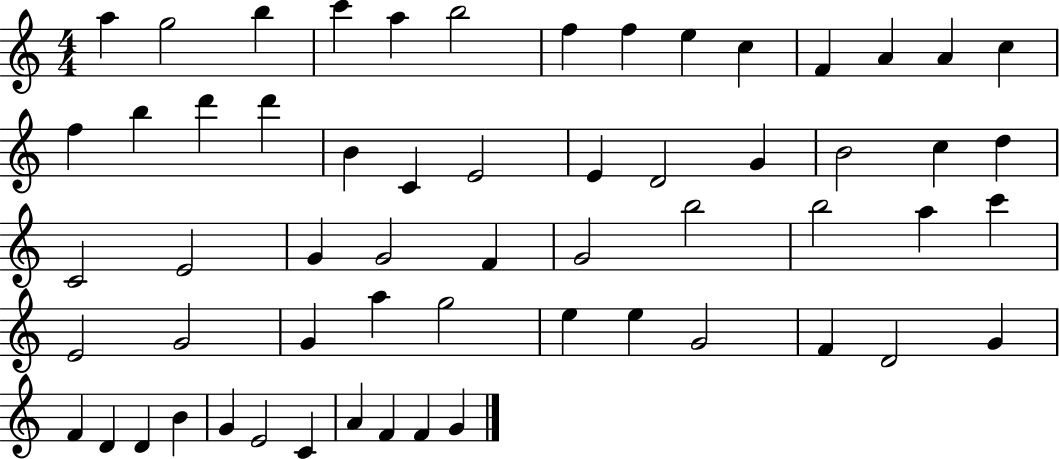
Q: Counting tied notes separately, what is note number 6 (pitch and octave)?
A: B5